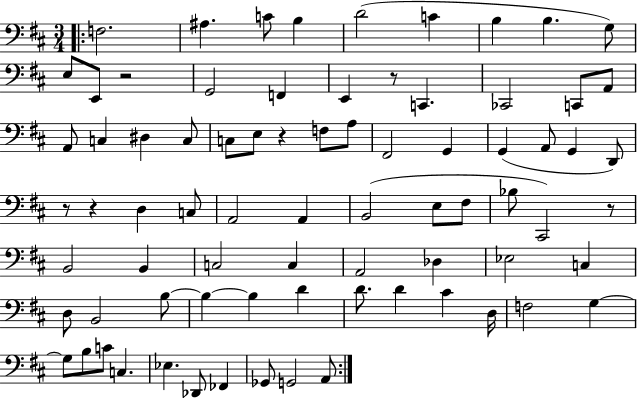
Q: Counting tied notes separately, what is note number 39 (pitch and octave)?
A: F#3